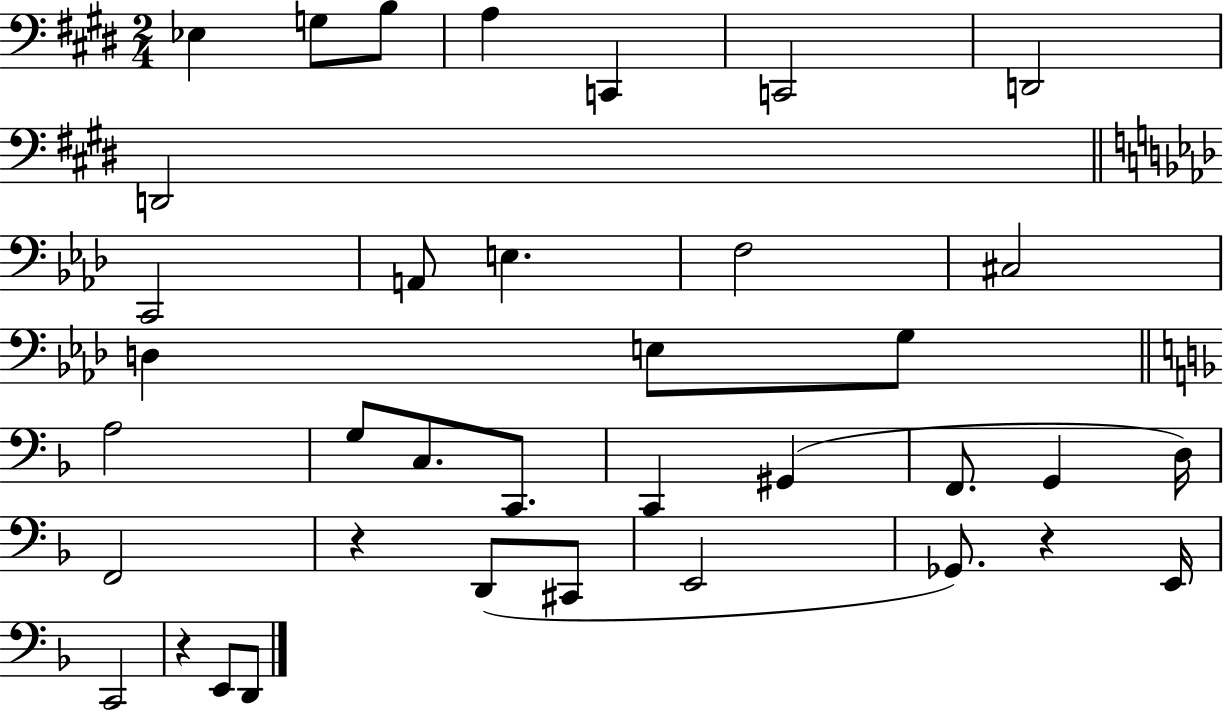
{
  \clef bass
  \numericTimeSignature
  \time 2/4
  \key e \major
  ees4 g8 b8 | a4 c,4 | c,2 | d,2 | \break d,2 | \bar "||" \break \key aes \major c,2 | a,8 e4. | f2 | cis2 | \break d4 e8 g8 | \bar "||" \break \key f \major a2 | g8 c8. c,8. | c,4 gis,4( | f,8. g,4 d16) | \break f,2 | r4 d,8( cis,8 | e,2 | ges,8.) r4 e,16 | \break c,2 | r4 e,8 d,8 | \bar "|."
}